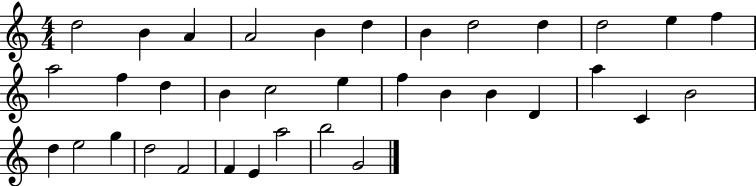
{
  \clef treble
  \numericTimeSignature
  \time 4/4
  \key c \major
  d''2 b'4 a'4 | a'2 b'4 d''4 | b'4 d''2 d''4 | d''2 e''4 f''4 | \break a''2 f''4 d''4 | b'4 c''2 e''4 | f''4 b'4 b'4 d'4 | a''4 c'4 b'2 | \break d''4 e''2 g''4 | d''2 f'2 | f'4 e'4 a''2 | b''2 g'2 | \break \bar "|."
}